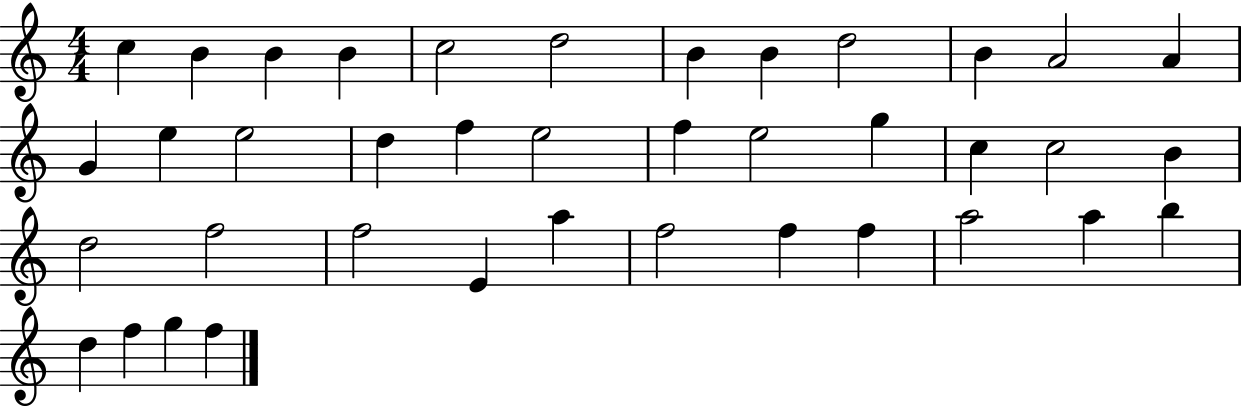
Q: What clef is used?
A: treble